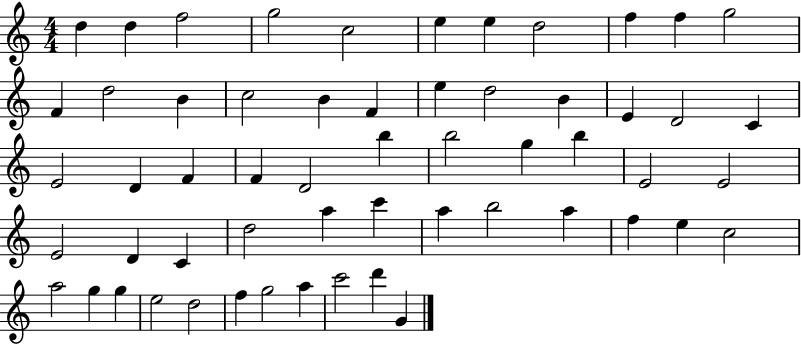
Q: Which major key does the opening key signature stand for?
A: C major